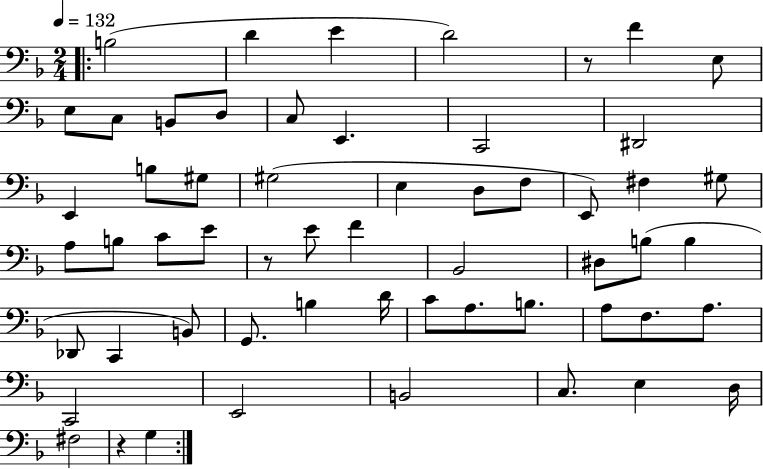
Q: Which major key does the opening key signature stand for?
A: F major